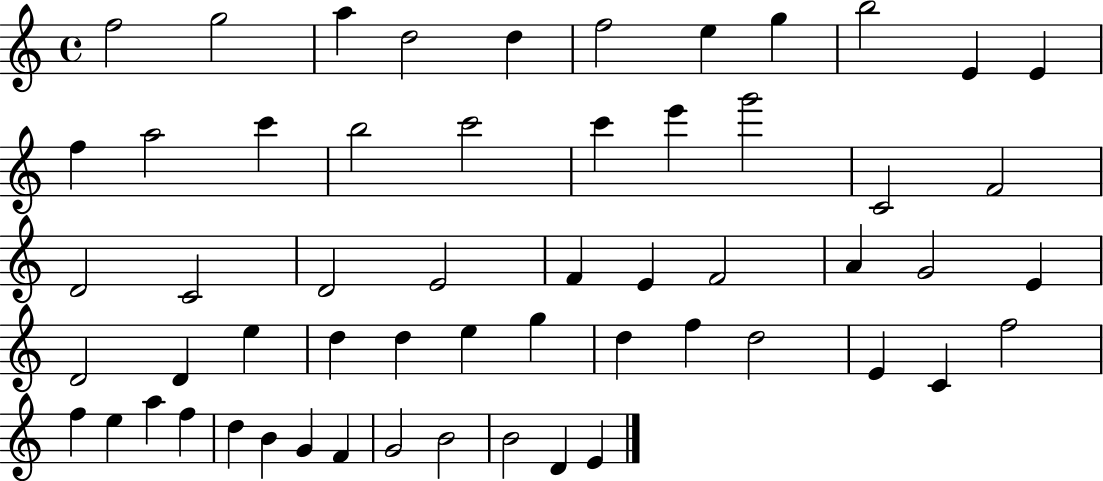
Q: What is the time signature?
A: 4/4